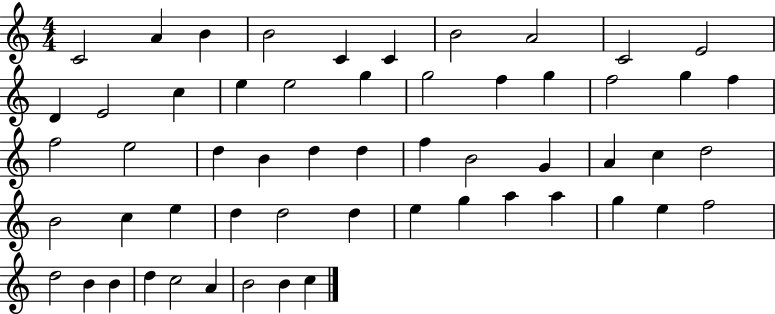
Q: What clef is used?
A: treble